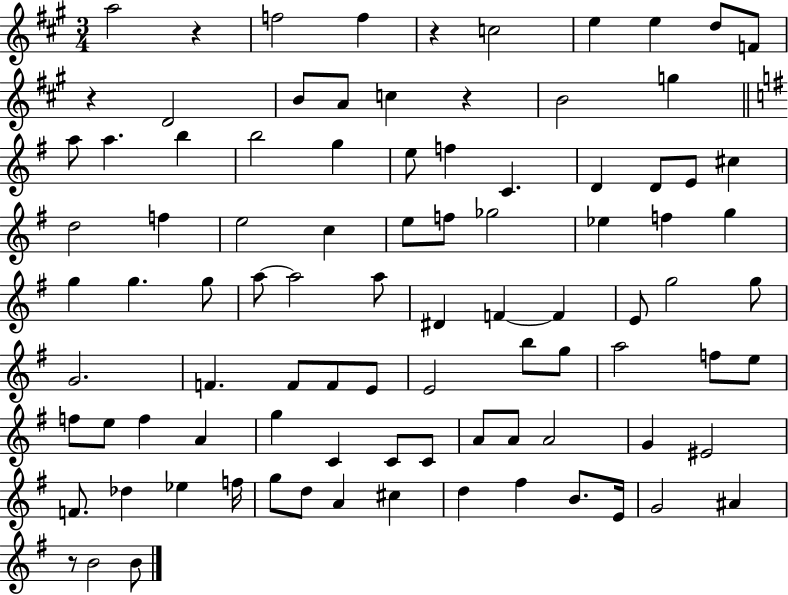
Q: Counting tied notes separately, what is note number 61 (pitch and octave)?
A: E5